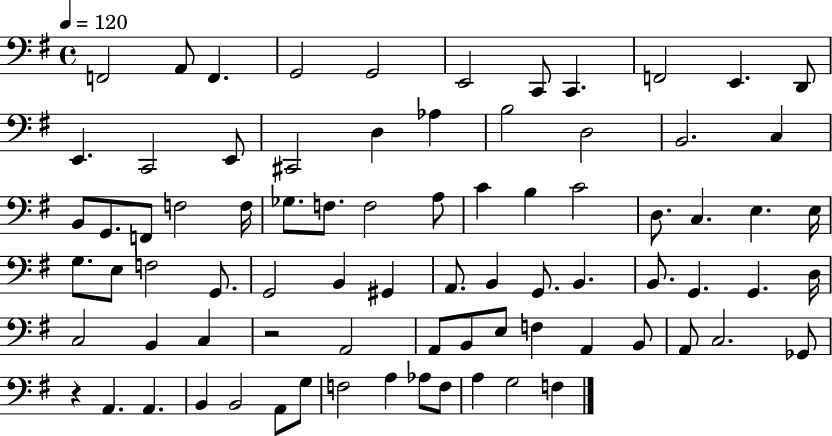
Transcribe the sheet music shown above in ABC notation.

X:1
T:
M:C
L:1/8
Q:1/4=120
K:G clef=bass
=F,,4 A,, =F,,3 | G,,4 G,,4 | E,,4 C,, C,,3 | =F,,4 E,,3 D,, |
E,,3 C,,4 E,, | ^C,,4 D,2 _A,2 | B,4 D,4 | B,,6 C,2 |
B,, G,,3/2 =F,, =F,4 =F,/2 | _G,3/2 =F,3/2 =F,4 A, | C2 B,2 C4 | D,3/2 C,3 E,3 E,/2 |
G,3/2 E, =F,4 G,,3/2 | G,,4 B,,2 ^G,,2 | A,,3/2 B,,2 G,,3/2 B,,3 | B,,3/2 G,,3 G,,3 D,/2 |
C,4 B,,2 C,2 | z4 A,,4 | A,, B,, E, =F,2 A,,2 B,, | A,, C,6 _G,, |
z2 A,,3 A,,3 | B,,2 B,,4 A,, G, | =F,4 A,2 _A, =F, | A,2 G,4 =F,2 |]